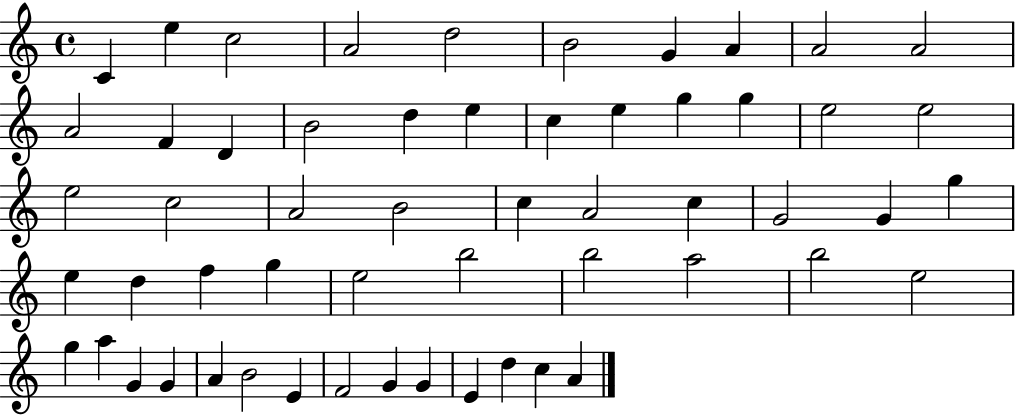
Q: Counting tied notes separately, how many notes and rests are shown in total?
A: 56